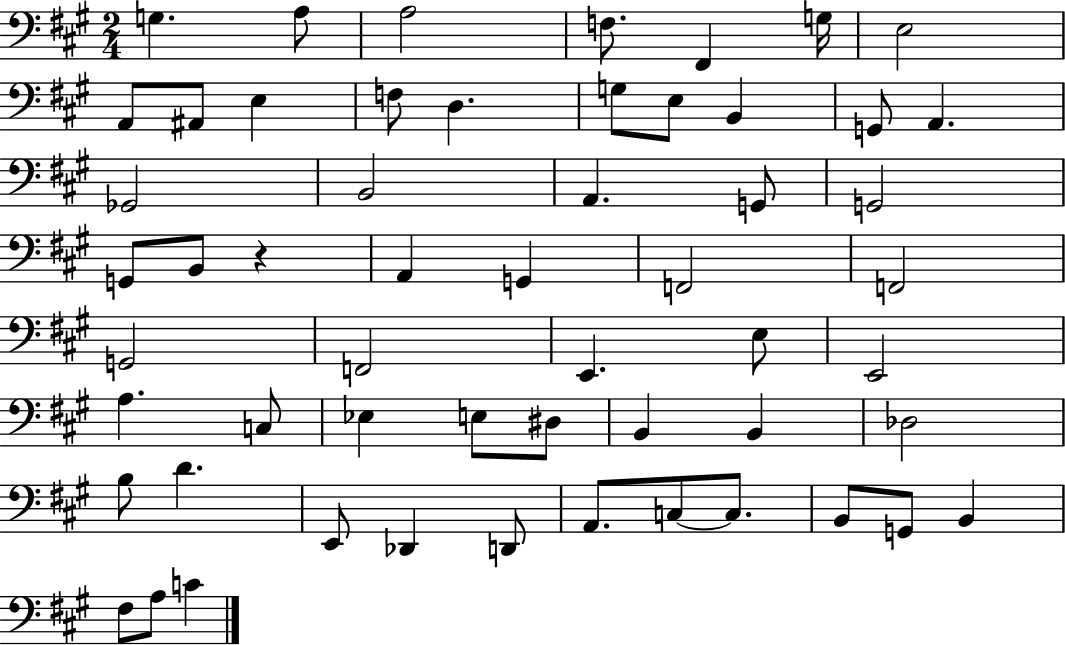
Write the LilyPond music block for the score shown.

{
  \clef bass
  \numericTimeSignature
  \time 2/4
  \key a \major
  g4. a8 | a2 | f8. fis,4 g16 | e2 | \break a,8 ais,8 e4 | f8 d4. | g8 e8 b,4 | g,8 a,4. | \break ges,2 | b,2 | a,4. g,8 | g,2 | \break g,8 b,8 r4 | a,4 g,4 | f,2 | f,2 | \break g,2 | f,2 | e,4. e8 | e,2 | \break a4. c8 | ees4 e8 dis8 | b,4 b,4 | des2 | \break b8 d'4. | e,8 des,4 d,8 | a,8. c8~ c8. | b,8 g,8 b,4 | \break fis8 a8 c'4 | \bar "|."
}